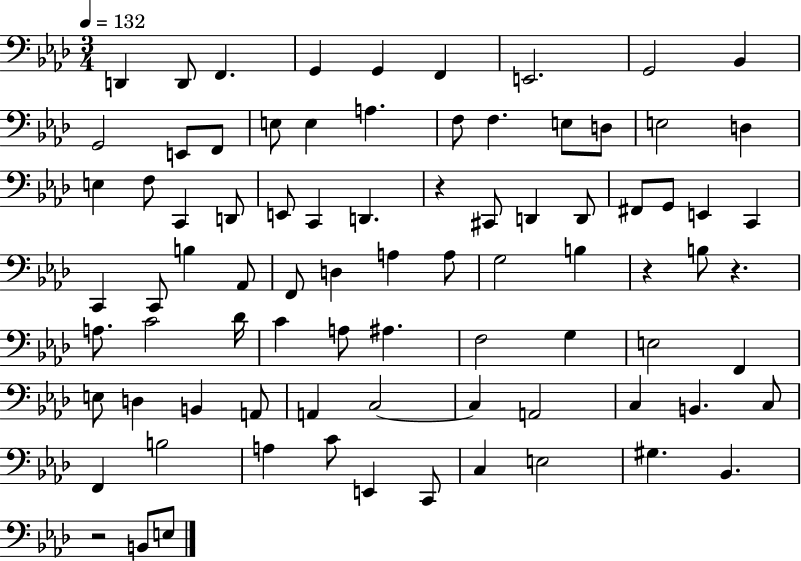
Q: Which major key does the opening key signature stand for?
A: Ab major